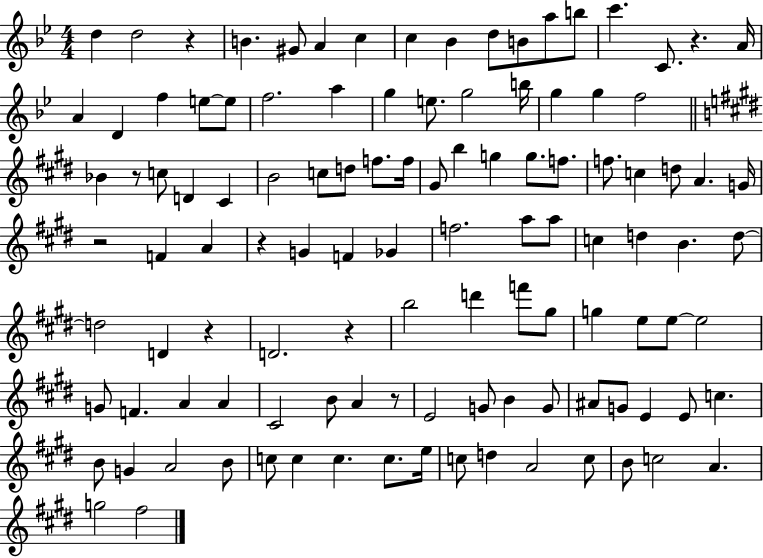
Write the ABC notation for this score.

X:1
T:
M:4/4
L:1/8
K:Bb
d2 d4 z2 | =B3 ^G A2 c2 | c2 B2 d =B a =b | c'3 C3/2 z3 A/2 |
A2 D2 f2 =e- =e | f6 a2 | g2 =e3/2 g4 =b/2 | g2 g2 f4 ||
K:E
_B2 z =c =D2 ^C2 | B4 =c =d =f3/2 =f/2 | G b2 =g2 =g3/2 =f3/2 | =f3/2 =c2 =d A3 =G/2 |
z4 =F2 A2 | z2 =G2 =F2 _G2 | =f6 a a | =c2 =d2 B3 =d- |
=d4 =D2 z2 | =D6 z2 | b4 =d'2 =f' g | =g2 e e- e4 |
=G =F3 A2 A2 | C4 B A2 z | E4 =G B2 =G | ^A =G E2 E =c3 |
B =G2 A4 B | =c =c2 =c3 =c3/2 e/2 | =c =d2 A4 =c | B =c4 A3 |
=g4 f4 |]